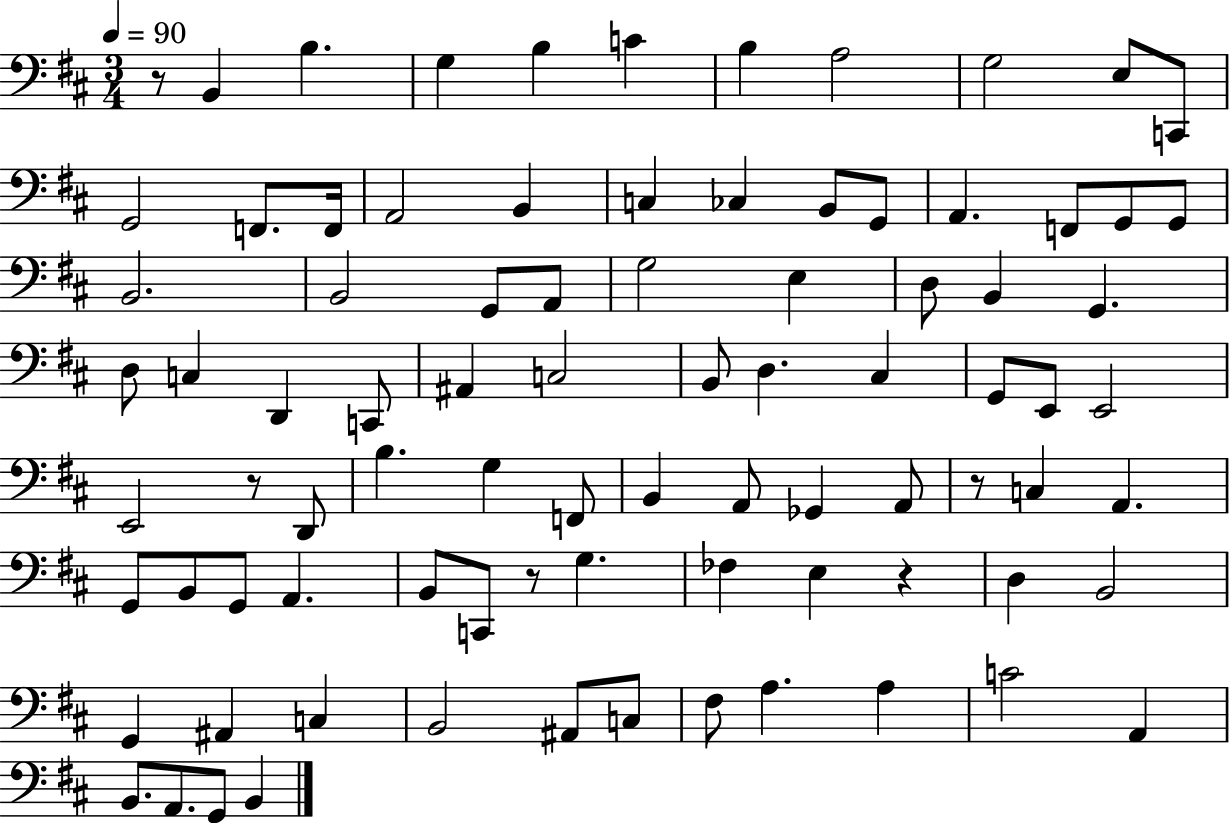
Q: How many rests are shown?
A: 5